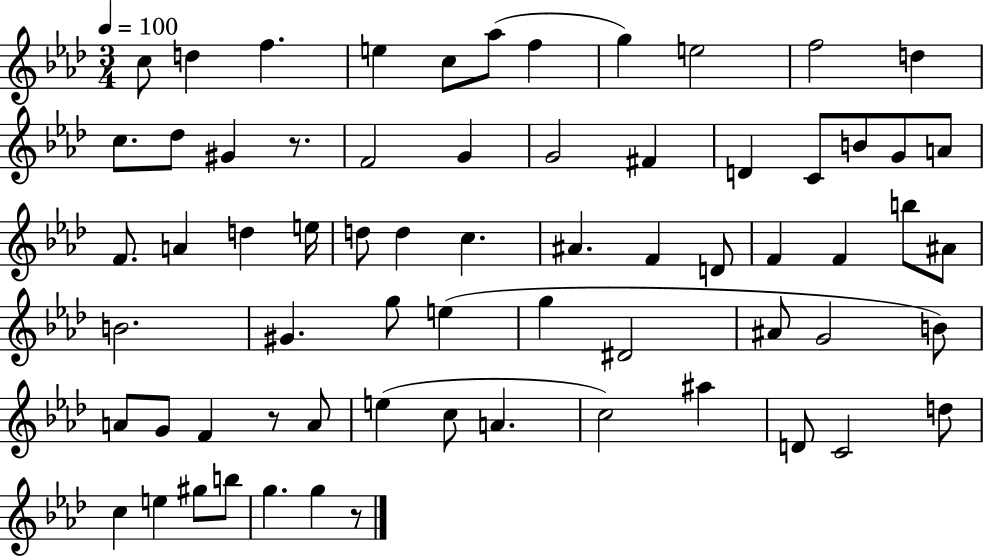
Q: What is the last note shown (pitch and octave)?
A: G5